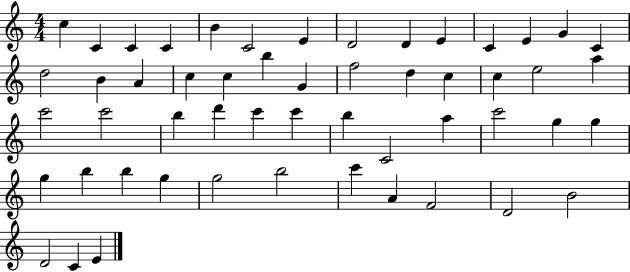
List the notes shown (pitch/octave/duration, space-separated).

C5/q C4/q C4/q C4/q B4/q C4/h E4/q D4/h D4/q E4/q C4/q E4/q G4/q C4/q D5/h B4/q A4/q C5/q C5/q B5/q G4/q F5/h D5/q C5/q C5/q E5/h A5/q C6/h C6/h B5/q D6/q C6/q C6/q B5/q C4/h A5/q C6/h G5/q G5/q G5/q B5/q B5/q G5/q G5/h B5/h C6/q A4/q F4/h D4/h B4/h D4/h C4/q E4/q